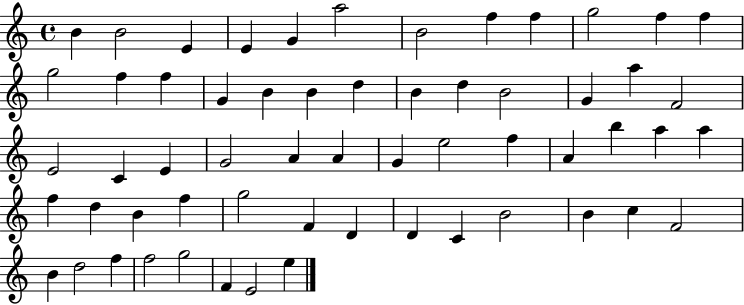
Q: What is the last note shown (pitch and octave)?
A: E5